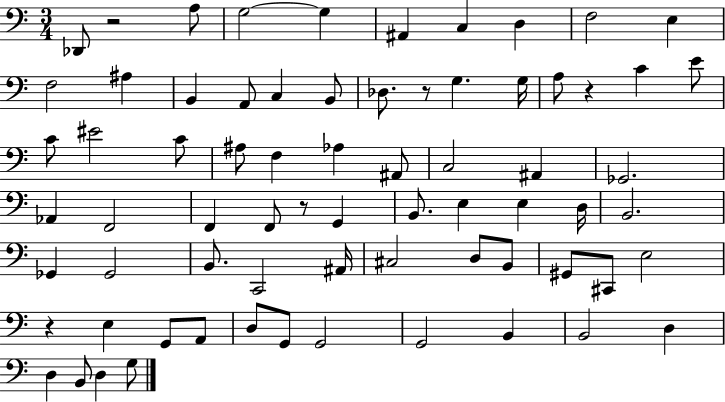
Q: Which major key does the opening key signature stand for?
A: C major